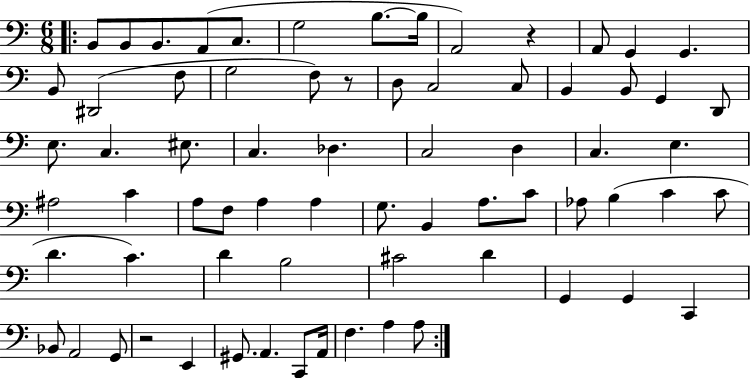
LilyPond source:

{
  \clef bass
  \numericTimeSignature
  \time 6/8
  \key c \major
  \repeat volta 2 { \bar ".|:" b,8 b,8 b,8. a,8( c8. | g2 b8.~ b16 | a,2) r4 | a,8 g,4 g,4. | \break b,8 dis,2( f8 | g2 f8) r8 | d8 c2 c8 | b,4 b,8 g,4 d,8 | \break e8. c4. eis8. | c4. des4. | c2 d4 | c4. e4. | \break ais2 c'4 | a8 f8 a4 a4 | g8. b,4 a8. c'8 | aes8 b4( c'4 c'8 | \break d'4. c'4.) | d'4 b2 | cis'2 d'4 | g,4 g,4 c,4 | \break bes,8 a,2 g,8 | r2 e,4 | gis,8. a,4. c,8 a,16 | f4. a4 a8 | \break }
}